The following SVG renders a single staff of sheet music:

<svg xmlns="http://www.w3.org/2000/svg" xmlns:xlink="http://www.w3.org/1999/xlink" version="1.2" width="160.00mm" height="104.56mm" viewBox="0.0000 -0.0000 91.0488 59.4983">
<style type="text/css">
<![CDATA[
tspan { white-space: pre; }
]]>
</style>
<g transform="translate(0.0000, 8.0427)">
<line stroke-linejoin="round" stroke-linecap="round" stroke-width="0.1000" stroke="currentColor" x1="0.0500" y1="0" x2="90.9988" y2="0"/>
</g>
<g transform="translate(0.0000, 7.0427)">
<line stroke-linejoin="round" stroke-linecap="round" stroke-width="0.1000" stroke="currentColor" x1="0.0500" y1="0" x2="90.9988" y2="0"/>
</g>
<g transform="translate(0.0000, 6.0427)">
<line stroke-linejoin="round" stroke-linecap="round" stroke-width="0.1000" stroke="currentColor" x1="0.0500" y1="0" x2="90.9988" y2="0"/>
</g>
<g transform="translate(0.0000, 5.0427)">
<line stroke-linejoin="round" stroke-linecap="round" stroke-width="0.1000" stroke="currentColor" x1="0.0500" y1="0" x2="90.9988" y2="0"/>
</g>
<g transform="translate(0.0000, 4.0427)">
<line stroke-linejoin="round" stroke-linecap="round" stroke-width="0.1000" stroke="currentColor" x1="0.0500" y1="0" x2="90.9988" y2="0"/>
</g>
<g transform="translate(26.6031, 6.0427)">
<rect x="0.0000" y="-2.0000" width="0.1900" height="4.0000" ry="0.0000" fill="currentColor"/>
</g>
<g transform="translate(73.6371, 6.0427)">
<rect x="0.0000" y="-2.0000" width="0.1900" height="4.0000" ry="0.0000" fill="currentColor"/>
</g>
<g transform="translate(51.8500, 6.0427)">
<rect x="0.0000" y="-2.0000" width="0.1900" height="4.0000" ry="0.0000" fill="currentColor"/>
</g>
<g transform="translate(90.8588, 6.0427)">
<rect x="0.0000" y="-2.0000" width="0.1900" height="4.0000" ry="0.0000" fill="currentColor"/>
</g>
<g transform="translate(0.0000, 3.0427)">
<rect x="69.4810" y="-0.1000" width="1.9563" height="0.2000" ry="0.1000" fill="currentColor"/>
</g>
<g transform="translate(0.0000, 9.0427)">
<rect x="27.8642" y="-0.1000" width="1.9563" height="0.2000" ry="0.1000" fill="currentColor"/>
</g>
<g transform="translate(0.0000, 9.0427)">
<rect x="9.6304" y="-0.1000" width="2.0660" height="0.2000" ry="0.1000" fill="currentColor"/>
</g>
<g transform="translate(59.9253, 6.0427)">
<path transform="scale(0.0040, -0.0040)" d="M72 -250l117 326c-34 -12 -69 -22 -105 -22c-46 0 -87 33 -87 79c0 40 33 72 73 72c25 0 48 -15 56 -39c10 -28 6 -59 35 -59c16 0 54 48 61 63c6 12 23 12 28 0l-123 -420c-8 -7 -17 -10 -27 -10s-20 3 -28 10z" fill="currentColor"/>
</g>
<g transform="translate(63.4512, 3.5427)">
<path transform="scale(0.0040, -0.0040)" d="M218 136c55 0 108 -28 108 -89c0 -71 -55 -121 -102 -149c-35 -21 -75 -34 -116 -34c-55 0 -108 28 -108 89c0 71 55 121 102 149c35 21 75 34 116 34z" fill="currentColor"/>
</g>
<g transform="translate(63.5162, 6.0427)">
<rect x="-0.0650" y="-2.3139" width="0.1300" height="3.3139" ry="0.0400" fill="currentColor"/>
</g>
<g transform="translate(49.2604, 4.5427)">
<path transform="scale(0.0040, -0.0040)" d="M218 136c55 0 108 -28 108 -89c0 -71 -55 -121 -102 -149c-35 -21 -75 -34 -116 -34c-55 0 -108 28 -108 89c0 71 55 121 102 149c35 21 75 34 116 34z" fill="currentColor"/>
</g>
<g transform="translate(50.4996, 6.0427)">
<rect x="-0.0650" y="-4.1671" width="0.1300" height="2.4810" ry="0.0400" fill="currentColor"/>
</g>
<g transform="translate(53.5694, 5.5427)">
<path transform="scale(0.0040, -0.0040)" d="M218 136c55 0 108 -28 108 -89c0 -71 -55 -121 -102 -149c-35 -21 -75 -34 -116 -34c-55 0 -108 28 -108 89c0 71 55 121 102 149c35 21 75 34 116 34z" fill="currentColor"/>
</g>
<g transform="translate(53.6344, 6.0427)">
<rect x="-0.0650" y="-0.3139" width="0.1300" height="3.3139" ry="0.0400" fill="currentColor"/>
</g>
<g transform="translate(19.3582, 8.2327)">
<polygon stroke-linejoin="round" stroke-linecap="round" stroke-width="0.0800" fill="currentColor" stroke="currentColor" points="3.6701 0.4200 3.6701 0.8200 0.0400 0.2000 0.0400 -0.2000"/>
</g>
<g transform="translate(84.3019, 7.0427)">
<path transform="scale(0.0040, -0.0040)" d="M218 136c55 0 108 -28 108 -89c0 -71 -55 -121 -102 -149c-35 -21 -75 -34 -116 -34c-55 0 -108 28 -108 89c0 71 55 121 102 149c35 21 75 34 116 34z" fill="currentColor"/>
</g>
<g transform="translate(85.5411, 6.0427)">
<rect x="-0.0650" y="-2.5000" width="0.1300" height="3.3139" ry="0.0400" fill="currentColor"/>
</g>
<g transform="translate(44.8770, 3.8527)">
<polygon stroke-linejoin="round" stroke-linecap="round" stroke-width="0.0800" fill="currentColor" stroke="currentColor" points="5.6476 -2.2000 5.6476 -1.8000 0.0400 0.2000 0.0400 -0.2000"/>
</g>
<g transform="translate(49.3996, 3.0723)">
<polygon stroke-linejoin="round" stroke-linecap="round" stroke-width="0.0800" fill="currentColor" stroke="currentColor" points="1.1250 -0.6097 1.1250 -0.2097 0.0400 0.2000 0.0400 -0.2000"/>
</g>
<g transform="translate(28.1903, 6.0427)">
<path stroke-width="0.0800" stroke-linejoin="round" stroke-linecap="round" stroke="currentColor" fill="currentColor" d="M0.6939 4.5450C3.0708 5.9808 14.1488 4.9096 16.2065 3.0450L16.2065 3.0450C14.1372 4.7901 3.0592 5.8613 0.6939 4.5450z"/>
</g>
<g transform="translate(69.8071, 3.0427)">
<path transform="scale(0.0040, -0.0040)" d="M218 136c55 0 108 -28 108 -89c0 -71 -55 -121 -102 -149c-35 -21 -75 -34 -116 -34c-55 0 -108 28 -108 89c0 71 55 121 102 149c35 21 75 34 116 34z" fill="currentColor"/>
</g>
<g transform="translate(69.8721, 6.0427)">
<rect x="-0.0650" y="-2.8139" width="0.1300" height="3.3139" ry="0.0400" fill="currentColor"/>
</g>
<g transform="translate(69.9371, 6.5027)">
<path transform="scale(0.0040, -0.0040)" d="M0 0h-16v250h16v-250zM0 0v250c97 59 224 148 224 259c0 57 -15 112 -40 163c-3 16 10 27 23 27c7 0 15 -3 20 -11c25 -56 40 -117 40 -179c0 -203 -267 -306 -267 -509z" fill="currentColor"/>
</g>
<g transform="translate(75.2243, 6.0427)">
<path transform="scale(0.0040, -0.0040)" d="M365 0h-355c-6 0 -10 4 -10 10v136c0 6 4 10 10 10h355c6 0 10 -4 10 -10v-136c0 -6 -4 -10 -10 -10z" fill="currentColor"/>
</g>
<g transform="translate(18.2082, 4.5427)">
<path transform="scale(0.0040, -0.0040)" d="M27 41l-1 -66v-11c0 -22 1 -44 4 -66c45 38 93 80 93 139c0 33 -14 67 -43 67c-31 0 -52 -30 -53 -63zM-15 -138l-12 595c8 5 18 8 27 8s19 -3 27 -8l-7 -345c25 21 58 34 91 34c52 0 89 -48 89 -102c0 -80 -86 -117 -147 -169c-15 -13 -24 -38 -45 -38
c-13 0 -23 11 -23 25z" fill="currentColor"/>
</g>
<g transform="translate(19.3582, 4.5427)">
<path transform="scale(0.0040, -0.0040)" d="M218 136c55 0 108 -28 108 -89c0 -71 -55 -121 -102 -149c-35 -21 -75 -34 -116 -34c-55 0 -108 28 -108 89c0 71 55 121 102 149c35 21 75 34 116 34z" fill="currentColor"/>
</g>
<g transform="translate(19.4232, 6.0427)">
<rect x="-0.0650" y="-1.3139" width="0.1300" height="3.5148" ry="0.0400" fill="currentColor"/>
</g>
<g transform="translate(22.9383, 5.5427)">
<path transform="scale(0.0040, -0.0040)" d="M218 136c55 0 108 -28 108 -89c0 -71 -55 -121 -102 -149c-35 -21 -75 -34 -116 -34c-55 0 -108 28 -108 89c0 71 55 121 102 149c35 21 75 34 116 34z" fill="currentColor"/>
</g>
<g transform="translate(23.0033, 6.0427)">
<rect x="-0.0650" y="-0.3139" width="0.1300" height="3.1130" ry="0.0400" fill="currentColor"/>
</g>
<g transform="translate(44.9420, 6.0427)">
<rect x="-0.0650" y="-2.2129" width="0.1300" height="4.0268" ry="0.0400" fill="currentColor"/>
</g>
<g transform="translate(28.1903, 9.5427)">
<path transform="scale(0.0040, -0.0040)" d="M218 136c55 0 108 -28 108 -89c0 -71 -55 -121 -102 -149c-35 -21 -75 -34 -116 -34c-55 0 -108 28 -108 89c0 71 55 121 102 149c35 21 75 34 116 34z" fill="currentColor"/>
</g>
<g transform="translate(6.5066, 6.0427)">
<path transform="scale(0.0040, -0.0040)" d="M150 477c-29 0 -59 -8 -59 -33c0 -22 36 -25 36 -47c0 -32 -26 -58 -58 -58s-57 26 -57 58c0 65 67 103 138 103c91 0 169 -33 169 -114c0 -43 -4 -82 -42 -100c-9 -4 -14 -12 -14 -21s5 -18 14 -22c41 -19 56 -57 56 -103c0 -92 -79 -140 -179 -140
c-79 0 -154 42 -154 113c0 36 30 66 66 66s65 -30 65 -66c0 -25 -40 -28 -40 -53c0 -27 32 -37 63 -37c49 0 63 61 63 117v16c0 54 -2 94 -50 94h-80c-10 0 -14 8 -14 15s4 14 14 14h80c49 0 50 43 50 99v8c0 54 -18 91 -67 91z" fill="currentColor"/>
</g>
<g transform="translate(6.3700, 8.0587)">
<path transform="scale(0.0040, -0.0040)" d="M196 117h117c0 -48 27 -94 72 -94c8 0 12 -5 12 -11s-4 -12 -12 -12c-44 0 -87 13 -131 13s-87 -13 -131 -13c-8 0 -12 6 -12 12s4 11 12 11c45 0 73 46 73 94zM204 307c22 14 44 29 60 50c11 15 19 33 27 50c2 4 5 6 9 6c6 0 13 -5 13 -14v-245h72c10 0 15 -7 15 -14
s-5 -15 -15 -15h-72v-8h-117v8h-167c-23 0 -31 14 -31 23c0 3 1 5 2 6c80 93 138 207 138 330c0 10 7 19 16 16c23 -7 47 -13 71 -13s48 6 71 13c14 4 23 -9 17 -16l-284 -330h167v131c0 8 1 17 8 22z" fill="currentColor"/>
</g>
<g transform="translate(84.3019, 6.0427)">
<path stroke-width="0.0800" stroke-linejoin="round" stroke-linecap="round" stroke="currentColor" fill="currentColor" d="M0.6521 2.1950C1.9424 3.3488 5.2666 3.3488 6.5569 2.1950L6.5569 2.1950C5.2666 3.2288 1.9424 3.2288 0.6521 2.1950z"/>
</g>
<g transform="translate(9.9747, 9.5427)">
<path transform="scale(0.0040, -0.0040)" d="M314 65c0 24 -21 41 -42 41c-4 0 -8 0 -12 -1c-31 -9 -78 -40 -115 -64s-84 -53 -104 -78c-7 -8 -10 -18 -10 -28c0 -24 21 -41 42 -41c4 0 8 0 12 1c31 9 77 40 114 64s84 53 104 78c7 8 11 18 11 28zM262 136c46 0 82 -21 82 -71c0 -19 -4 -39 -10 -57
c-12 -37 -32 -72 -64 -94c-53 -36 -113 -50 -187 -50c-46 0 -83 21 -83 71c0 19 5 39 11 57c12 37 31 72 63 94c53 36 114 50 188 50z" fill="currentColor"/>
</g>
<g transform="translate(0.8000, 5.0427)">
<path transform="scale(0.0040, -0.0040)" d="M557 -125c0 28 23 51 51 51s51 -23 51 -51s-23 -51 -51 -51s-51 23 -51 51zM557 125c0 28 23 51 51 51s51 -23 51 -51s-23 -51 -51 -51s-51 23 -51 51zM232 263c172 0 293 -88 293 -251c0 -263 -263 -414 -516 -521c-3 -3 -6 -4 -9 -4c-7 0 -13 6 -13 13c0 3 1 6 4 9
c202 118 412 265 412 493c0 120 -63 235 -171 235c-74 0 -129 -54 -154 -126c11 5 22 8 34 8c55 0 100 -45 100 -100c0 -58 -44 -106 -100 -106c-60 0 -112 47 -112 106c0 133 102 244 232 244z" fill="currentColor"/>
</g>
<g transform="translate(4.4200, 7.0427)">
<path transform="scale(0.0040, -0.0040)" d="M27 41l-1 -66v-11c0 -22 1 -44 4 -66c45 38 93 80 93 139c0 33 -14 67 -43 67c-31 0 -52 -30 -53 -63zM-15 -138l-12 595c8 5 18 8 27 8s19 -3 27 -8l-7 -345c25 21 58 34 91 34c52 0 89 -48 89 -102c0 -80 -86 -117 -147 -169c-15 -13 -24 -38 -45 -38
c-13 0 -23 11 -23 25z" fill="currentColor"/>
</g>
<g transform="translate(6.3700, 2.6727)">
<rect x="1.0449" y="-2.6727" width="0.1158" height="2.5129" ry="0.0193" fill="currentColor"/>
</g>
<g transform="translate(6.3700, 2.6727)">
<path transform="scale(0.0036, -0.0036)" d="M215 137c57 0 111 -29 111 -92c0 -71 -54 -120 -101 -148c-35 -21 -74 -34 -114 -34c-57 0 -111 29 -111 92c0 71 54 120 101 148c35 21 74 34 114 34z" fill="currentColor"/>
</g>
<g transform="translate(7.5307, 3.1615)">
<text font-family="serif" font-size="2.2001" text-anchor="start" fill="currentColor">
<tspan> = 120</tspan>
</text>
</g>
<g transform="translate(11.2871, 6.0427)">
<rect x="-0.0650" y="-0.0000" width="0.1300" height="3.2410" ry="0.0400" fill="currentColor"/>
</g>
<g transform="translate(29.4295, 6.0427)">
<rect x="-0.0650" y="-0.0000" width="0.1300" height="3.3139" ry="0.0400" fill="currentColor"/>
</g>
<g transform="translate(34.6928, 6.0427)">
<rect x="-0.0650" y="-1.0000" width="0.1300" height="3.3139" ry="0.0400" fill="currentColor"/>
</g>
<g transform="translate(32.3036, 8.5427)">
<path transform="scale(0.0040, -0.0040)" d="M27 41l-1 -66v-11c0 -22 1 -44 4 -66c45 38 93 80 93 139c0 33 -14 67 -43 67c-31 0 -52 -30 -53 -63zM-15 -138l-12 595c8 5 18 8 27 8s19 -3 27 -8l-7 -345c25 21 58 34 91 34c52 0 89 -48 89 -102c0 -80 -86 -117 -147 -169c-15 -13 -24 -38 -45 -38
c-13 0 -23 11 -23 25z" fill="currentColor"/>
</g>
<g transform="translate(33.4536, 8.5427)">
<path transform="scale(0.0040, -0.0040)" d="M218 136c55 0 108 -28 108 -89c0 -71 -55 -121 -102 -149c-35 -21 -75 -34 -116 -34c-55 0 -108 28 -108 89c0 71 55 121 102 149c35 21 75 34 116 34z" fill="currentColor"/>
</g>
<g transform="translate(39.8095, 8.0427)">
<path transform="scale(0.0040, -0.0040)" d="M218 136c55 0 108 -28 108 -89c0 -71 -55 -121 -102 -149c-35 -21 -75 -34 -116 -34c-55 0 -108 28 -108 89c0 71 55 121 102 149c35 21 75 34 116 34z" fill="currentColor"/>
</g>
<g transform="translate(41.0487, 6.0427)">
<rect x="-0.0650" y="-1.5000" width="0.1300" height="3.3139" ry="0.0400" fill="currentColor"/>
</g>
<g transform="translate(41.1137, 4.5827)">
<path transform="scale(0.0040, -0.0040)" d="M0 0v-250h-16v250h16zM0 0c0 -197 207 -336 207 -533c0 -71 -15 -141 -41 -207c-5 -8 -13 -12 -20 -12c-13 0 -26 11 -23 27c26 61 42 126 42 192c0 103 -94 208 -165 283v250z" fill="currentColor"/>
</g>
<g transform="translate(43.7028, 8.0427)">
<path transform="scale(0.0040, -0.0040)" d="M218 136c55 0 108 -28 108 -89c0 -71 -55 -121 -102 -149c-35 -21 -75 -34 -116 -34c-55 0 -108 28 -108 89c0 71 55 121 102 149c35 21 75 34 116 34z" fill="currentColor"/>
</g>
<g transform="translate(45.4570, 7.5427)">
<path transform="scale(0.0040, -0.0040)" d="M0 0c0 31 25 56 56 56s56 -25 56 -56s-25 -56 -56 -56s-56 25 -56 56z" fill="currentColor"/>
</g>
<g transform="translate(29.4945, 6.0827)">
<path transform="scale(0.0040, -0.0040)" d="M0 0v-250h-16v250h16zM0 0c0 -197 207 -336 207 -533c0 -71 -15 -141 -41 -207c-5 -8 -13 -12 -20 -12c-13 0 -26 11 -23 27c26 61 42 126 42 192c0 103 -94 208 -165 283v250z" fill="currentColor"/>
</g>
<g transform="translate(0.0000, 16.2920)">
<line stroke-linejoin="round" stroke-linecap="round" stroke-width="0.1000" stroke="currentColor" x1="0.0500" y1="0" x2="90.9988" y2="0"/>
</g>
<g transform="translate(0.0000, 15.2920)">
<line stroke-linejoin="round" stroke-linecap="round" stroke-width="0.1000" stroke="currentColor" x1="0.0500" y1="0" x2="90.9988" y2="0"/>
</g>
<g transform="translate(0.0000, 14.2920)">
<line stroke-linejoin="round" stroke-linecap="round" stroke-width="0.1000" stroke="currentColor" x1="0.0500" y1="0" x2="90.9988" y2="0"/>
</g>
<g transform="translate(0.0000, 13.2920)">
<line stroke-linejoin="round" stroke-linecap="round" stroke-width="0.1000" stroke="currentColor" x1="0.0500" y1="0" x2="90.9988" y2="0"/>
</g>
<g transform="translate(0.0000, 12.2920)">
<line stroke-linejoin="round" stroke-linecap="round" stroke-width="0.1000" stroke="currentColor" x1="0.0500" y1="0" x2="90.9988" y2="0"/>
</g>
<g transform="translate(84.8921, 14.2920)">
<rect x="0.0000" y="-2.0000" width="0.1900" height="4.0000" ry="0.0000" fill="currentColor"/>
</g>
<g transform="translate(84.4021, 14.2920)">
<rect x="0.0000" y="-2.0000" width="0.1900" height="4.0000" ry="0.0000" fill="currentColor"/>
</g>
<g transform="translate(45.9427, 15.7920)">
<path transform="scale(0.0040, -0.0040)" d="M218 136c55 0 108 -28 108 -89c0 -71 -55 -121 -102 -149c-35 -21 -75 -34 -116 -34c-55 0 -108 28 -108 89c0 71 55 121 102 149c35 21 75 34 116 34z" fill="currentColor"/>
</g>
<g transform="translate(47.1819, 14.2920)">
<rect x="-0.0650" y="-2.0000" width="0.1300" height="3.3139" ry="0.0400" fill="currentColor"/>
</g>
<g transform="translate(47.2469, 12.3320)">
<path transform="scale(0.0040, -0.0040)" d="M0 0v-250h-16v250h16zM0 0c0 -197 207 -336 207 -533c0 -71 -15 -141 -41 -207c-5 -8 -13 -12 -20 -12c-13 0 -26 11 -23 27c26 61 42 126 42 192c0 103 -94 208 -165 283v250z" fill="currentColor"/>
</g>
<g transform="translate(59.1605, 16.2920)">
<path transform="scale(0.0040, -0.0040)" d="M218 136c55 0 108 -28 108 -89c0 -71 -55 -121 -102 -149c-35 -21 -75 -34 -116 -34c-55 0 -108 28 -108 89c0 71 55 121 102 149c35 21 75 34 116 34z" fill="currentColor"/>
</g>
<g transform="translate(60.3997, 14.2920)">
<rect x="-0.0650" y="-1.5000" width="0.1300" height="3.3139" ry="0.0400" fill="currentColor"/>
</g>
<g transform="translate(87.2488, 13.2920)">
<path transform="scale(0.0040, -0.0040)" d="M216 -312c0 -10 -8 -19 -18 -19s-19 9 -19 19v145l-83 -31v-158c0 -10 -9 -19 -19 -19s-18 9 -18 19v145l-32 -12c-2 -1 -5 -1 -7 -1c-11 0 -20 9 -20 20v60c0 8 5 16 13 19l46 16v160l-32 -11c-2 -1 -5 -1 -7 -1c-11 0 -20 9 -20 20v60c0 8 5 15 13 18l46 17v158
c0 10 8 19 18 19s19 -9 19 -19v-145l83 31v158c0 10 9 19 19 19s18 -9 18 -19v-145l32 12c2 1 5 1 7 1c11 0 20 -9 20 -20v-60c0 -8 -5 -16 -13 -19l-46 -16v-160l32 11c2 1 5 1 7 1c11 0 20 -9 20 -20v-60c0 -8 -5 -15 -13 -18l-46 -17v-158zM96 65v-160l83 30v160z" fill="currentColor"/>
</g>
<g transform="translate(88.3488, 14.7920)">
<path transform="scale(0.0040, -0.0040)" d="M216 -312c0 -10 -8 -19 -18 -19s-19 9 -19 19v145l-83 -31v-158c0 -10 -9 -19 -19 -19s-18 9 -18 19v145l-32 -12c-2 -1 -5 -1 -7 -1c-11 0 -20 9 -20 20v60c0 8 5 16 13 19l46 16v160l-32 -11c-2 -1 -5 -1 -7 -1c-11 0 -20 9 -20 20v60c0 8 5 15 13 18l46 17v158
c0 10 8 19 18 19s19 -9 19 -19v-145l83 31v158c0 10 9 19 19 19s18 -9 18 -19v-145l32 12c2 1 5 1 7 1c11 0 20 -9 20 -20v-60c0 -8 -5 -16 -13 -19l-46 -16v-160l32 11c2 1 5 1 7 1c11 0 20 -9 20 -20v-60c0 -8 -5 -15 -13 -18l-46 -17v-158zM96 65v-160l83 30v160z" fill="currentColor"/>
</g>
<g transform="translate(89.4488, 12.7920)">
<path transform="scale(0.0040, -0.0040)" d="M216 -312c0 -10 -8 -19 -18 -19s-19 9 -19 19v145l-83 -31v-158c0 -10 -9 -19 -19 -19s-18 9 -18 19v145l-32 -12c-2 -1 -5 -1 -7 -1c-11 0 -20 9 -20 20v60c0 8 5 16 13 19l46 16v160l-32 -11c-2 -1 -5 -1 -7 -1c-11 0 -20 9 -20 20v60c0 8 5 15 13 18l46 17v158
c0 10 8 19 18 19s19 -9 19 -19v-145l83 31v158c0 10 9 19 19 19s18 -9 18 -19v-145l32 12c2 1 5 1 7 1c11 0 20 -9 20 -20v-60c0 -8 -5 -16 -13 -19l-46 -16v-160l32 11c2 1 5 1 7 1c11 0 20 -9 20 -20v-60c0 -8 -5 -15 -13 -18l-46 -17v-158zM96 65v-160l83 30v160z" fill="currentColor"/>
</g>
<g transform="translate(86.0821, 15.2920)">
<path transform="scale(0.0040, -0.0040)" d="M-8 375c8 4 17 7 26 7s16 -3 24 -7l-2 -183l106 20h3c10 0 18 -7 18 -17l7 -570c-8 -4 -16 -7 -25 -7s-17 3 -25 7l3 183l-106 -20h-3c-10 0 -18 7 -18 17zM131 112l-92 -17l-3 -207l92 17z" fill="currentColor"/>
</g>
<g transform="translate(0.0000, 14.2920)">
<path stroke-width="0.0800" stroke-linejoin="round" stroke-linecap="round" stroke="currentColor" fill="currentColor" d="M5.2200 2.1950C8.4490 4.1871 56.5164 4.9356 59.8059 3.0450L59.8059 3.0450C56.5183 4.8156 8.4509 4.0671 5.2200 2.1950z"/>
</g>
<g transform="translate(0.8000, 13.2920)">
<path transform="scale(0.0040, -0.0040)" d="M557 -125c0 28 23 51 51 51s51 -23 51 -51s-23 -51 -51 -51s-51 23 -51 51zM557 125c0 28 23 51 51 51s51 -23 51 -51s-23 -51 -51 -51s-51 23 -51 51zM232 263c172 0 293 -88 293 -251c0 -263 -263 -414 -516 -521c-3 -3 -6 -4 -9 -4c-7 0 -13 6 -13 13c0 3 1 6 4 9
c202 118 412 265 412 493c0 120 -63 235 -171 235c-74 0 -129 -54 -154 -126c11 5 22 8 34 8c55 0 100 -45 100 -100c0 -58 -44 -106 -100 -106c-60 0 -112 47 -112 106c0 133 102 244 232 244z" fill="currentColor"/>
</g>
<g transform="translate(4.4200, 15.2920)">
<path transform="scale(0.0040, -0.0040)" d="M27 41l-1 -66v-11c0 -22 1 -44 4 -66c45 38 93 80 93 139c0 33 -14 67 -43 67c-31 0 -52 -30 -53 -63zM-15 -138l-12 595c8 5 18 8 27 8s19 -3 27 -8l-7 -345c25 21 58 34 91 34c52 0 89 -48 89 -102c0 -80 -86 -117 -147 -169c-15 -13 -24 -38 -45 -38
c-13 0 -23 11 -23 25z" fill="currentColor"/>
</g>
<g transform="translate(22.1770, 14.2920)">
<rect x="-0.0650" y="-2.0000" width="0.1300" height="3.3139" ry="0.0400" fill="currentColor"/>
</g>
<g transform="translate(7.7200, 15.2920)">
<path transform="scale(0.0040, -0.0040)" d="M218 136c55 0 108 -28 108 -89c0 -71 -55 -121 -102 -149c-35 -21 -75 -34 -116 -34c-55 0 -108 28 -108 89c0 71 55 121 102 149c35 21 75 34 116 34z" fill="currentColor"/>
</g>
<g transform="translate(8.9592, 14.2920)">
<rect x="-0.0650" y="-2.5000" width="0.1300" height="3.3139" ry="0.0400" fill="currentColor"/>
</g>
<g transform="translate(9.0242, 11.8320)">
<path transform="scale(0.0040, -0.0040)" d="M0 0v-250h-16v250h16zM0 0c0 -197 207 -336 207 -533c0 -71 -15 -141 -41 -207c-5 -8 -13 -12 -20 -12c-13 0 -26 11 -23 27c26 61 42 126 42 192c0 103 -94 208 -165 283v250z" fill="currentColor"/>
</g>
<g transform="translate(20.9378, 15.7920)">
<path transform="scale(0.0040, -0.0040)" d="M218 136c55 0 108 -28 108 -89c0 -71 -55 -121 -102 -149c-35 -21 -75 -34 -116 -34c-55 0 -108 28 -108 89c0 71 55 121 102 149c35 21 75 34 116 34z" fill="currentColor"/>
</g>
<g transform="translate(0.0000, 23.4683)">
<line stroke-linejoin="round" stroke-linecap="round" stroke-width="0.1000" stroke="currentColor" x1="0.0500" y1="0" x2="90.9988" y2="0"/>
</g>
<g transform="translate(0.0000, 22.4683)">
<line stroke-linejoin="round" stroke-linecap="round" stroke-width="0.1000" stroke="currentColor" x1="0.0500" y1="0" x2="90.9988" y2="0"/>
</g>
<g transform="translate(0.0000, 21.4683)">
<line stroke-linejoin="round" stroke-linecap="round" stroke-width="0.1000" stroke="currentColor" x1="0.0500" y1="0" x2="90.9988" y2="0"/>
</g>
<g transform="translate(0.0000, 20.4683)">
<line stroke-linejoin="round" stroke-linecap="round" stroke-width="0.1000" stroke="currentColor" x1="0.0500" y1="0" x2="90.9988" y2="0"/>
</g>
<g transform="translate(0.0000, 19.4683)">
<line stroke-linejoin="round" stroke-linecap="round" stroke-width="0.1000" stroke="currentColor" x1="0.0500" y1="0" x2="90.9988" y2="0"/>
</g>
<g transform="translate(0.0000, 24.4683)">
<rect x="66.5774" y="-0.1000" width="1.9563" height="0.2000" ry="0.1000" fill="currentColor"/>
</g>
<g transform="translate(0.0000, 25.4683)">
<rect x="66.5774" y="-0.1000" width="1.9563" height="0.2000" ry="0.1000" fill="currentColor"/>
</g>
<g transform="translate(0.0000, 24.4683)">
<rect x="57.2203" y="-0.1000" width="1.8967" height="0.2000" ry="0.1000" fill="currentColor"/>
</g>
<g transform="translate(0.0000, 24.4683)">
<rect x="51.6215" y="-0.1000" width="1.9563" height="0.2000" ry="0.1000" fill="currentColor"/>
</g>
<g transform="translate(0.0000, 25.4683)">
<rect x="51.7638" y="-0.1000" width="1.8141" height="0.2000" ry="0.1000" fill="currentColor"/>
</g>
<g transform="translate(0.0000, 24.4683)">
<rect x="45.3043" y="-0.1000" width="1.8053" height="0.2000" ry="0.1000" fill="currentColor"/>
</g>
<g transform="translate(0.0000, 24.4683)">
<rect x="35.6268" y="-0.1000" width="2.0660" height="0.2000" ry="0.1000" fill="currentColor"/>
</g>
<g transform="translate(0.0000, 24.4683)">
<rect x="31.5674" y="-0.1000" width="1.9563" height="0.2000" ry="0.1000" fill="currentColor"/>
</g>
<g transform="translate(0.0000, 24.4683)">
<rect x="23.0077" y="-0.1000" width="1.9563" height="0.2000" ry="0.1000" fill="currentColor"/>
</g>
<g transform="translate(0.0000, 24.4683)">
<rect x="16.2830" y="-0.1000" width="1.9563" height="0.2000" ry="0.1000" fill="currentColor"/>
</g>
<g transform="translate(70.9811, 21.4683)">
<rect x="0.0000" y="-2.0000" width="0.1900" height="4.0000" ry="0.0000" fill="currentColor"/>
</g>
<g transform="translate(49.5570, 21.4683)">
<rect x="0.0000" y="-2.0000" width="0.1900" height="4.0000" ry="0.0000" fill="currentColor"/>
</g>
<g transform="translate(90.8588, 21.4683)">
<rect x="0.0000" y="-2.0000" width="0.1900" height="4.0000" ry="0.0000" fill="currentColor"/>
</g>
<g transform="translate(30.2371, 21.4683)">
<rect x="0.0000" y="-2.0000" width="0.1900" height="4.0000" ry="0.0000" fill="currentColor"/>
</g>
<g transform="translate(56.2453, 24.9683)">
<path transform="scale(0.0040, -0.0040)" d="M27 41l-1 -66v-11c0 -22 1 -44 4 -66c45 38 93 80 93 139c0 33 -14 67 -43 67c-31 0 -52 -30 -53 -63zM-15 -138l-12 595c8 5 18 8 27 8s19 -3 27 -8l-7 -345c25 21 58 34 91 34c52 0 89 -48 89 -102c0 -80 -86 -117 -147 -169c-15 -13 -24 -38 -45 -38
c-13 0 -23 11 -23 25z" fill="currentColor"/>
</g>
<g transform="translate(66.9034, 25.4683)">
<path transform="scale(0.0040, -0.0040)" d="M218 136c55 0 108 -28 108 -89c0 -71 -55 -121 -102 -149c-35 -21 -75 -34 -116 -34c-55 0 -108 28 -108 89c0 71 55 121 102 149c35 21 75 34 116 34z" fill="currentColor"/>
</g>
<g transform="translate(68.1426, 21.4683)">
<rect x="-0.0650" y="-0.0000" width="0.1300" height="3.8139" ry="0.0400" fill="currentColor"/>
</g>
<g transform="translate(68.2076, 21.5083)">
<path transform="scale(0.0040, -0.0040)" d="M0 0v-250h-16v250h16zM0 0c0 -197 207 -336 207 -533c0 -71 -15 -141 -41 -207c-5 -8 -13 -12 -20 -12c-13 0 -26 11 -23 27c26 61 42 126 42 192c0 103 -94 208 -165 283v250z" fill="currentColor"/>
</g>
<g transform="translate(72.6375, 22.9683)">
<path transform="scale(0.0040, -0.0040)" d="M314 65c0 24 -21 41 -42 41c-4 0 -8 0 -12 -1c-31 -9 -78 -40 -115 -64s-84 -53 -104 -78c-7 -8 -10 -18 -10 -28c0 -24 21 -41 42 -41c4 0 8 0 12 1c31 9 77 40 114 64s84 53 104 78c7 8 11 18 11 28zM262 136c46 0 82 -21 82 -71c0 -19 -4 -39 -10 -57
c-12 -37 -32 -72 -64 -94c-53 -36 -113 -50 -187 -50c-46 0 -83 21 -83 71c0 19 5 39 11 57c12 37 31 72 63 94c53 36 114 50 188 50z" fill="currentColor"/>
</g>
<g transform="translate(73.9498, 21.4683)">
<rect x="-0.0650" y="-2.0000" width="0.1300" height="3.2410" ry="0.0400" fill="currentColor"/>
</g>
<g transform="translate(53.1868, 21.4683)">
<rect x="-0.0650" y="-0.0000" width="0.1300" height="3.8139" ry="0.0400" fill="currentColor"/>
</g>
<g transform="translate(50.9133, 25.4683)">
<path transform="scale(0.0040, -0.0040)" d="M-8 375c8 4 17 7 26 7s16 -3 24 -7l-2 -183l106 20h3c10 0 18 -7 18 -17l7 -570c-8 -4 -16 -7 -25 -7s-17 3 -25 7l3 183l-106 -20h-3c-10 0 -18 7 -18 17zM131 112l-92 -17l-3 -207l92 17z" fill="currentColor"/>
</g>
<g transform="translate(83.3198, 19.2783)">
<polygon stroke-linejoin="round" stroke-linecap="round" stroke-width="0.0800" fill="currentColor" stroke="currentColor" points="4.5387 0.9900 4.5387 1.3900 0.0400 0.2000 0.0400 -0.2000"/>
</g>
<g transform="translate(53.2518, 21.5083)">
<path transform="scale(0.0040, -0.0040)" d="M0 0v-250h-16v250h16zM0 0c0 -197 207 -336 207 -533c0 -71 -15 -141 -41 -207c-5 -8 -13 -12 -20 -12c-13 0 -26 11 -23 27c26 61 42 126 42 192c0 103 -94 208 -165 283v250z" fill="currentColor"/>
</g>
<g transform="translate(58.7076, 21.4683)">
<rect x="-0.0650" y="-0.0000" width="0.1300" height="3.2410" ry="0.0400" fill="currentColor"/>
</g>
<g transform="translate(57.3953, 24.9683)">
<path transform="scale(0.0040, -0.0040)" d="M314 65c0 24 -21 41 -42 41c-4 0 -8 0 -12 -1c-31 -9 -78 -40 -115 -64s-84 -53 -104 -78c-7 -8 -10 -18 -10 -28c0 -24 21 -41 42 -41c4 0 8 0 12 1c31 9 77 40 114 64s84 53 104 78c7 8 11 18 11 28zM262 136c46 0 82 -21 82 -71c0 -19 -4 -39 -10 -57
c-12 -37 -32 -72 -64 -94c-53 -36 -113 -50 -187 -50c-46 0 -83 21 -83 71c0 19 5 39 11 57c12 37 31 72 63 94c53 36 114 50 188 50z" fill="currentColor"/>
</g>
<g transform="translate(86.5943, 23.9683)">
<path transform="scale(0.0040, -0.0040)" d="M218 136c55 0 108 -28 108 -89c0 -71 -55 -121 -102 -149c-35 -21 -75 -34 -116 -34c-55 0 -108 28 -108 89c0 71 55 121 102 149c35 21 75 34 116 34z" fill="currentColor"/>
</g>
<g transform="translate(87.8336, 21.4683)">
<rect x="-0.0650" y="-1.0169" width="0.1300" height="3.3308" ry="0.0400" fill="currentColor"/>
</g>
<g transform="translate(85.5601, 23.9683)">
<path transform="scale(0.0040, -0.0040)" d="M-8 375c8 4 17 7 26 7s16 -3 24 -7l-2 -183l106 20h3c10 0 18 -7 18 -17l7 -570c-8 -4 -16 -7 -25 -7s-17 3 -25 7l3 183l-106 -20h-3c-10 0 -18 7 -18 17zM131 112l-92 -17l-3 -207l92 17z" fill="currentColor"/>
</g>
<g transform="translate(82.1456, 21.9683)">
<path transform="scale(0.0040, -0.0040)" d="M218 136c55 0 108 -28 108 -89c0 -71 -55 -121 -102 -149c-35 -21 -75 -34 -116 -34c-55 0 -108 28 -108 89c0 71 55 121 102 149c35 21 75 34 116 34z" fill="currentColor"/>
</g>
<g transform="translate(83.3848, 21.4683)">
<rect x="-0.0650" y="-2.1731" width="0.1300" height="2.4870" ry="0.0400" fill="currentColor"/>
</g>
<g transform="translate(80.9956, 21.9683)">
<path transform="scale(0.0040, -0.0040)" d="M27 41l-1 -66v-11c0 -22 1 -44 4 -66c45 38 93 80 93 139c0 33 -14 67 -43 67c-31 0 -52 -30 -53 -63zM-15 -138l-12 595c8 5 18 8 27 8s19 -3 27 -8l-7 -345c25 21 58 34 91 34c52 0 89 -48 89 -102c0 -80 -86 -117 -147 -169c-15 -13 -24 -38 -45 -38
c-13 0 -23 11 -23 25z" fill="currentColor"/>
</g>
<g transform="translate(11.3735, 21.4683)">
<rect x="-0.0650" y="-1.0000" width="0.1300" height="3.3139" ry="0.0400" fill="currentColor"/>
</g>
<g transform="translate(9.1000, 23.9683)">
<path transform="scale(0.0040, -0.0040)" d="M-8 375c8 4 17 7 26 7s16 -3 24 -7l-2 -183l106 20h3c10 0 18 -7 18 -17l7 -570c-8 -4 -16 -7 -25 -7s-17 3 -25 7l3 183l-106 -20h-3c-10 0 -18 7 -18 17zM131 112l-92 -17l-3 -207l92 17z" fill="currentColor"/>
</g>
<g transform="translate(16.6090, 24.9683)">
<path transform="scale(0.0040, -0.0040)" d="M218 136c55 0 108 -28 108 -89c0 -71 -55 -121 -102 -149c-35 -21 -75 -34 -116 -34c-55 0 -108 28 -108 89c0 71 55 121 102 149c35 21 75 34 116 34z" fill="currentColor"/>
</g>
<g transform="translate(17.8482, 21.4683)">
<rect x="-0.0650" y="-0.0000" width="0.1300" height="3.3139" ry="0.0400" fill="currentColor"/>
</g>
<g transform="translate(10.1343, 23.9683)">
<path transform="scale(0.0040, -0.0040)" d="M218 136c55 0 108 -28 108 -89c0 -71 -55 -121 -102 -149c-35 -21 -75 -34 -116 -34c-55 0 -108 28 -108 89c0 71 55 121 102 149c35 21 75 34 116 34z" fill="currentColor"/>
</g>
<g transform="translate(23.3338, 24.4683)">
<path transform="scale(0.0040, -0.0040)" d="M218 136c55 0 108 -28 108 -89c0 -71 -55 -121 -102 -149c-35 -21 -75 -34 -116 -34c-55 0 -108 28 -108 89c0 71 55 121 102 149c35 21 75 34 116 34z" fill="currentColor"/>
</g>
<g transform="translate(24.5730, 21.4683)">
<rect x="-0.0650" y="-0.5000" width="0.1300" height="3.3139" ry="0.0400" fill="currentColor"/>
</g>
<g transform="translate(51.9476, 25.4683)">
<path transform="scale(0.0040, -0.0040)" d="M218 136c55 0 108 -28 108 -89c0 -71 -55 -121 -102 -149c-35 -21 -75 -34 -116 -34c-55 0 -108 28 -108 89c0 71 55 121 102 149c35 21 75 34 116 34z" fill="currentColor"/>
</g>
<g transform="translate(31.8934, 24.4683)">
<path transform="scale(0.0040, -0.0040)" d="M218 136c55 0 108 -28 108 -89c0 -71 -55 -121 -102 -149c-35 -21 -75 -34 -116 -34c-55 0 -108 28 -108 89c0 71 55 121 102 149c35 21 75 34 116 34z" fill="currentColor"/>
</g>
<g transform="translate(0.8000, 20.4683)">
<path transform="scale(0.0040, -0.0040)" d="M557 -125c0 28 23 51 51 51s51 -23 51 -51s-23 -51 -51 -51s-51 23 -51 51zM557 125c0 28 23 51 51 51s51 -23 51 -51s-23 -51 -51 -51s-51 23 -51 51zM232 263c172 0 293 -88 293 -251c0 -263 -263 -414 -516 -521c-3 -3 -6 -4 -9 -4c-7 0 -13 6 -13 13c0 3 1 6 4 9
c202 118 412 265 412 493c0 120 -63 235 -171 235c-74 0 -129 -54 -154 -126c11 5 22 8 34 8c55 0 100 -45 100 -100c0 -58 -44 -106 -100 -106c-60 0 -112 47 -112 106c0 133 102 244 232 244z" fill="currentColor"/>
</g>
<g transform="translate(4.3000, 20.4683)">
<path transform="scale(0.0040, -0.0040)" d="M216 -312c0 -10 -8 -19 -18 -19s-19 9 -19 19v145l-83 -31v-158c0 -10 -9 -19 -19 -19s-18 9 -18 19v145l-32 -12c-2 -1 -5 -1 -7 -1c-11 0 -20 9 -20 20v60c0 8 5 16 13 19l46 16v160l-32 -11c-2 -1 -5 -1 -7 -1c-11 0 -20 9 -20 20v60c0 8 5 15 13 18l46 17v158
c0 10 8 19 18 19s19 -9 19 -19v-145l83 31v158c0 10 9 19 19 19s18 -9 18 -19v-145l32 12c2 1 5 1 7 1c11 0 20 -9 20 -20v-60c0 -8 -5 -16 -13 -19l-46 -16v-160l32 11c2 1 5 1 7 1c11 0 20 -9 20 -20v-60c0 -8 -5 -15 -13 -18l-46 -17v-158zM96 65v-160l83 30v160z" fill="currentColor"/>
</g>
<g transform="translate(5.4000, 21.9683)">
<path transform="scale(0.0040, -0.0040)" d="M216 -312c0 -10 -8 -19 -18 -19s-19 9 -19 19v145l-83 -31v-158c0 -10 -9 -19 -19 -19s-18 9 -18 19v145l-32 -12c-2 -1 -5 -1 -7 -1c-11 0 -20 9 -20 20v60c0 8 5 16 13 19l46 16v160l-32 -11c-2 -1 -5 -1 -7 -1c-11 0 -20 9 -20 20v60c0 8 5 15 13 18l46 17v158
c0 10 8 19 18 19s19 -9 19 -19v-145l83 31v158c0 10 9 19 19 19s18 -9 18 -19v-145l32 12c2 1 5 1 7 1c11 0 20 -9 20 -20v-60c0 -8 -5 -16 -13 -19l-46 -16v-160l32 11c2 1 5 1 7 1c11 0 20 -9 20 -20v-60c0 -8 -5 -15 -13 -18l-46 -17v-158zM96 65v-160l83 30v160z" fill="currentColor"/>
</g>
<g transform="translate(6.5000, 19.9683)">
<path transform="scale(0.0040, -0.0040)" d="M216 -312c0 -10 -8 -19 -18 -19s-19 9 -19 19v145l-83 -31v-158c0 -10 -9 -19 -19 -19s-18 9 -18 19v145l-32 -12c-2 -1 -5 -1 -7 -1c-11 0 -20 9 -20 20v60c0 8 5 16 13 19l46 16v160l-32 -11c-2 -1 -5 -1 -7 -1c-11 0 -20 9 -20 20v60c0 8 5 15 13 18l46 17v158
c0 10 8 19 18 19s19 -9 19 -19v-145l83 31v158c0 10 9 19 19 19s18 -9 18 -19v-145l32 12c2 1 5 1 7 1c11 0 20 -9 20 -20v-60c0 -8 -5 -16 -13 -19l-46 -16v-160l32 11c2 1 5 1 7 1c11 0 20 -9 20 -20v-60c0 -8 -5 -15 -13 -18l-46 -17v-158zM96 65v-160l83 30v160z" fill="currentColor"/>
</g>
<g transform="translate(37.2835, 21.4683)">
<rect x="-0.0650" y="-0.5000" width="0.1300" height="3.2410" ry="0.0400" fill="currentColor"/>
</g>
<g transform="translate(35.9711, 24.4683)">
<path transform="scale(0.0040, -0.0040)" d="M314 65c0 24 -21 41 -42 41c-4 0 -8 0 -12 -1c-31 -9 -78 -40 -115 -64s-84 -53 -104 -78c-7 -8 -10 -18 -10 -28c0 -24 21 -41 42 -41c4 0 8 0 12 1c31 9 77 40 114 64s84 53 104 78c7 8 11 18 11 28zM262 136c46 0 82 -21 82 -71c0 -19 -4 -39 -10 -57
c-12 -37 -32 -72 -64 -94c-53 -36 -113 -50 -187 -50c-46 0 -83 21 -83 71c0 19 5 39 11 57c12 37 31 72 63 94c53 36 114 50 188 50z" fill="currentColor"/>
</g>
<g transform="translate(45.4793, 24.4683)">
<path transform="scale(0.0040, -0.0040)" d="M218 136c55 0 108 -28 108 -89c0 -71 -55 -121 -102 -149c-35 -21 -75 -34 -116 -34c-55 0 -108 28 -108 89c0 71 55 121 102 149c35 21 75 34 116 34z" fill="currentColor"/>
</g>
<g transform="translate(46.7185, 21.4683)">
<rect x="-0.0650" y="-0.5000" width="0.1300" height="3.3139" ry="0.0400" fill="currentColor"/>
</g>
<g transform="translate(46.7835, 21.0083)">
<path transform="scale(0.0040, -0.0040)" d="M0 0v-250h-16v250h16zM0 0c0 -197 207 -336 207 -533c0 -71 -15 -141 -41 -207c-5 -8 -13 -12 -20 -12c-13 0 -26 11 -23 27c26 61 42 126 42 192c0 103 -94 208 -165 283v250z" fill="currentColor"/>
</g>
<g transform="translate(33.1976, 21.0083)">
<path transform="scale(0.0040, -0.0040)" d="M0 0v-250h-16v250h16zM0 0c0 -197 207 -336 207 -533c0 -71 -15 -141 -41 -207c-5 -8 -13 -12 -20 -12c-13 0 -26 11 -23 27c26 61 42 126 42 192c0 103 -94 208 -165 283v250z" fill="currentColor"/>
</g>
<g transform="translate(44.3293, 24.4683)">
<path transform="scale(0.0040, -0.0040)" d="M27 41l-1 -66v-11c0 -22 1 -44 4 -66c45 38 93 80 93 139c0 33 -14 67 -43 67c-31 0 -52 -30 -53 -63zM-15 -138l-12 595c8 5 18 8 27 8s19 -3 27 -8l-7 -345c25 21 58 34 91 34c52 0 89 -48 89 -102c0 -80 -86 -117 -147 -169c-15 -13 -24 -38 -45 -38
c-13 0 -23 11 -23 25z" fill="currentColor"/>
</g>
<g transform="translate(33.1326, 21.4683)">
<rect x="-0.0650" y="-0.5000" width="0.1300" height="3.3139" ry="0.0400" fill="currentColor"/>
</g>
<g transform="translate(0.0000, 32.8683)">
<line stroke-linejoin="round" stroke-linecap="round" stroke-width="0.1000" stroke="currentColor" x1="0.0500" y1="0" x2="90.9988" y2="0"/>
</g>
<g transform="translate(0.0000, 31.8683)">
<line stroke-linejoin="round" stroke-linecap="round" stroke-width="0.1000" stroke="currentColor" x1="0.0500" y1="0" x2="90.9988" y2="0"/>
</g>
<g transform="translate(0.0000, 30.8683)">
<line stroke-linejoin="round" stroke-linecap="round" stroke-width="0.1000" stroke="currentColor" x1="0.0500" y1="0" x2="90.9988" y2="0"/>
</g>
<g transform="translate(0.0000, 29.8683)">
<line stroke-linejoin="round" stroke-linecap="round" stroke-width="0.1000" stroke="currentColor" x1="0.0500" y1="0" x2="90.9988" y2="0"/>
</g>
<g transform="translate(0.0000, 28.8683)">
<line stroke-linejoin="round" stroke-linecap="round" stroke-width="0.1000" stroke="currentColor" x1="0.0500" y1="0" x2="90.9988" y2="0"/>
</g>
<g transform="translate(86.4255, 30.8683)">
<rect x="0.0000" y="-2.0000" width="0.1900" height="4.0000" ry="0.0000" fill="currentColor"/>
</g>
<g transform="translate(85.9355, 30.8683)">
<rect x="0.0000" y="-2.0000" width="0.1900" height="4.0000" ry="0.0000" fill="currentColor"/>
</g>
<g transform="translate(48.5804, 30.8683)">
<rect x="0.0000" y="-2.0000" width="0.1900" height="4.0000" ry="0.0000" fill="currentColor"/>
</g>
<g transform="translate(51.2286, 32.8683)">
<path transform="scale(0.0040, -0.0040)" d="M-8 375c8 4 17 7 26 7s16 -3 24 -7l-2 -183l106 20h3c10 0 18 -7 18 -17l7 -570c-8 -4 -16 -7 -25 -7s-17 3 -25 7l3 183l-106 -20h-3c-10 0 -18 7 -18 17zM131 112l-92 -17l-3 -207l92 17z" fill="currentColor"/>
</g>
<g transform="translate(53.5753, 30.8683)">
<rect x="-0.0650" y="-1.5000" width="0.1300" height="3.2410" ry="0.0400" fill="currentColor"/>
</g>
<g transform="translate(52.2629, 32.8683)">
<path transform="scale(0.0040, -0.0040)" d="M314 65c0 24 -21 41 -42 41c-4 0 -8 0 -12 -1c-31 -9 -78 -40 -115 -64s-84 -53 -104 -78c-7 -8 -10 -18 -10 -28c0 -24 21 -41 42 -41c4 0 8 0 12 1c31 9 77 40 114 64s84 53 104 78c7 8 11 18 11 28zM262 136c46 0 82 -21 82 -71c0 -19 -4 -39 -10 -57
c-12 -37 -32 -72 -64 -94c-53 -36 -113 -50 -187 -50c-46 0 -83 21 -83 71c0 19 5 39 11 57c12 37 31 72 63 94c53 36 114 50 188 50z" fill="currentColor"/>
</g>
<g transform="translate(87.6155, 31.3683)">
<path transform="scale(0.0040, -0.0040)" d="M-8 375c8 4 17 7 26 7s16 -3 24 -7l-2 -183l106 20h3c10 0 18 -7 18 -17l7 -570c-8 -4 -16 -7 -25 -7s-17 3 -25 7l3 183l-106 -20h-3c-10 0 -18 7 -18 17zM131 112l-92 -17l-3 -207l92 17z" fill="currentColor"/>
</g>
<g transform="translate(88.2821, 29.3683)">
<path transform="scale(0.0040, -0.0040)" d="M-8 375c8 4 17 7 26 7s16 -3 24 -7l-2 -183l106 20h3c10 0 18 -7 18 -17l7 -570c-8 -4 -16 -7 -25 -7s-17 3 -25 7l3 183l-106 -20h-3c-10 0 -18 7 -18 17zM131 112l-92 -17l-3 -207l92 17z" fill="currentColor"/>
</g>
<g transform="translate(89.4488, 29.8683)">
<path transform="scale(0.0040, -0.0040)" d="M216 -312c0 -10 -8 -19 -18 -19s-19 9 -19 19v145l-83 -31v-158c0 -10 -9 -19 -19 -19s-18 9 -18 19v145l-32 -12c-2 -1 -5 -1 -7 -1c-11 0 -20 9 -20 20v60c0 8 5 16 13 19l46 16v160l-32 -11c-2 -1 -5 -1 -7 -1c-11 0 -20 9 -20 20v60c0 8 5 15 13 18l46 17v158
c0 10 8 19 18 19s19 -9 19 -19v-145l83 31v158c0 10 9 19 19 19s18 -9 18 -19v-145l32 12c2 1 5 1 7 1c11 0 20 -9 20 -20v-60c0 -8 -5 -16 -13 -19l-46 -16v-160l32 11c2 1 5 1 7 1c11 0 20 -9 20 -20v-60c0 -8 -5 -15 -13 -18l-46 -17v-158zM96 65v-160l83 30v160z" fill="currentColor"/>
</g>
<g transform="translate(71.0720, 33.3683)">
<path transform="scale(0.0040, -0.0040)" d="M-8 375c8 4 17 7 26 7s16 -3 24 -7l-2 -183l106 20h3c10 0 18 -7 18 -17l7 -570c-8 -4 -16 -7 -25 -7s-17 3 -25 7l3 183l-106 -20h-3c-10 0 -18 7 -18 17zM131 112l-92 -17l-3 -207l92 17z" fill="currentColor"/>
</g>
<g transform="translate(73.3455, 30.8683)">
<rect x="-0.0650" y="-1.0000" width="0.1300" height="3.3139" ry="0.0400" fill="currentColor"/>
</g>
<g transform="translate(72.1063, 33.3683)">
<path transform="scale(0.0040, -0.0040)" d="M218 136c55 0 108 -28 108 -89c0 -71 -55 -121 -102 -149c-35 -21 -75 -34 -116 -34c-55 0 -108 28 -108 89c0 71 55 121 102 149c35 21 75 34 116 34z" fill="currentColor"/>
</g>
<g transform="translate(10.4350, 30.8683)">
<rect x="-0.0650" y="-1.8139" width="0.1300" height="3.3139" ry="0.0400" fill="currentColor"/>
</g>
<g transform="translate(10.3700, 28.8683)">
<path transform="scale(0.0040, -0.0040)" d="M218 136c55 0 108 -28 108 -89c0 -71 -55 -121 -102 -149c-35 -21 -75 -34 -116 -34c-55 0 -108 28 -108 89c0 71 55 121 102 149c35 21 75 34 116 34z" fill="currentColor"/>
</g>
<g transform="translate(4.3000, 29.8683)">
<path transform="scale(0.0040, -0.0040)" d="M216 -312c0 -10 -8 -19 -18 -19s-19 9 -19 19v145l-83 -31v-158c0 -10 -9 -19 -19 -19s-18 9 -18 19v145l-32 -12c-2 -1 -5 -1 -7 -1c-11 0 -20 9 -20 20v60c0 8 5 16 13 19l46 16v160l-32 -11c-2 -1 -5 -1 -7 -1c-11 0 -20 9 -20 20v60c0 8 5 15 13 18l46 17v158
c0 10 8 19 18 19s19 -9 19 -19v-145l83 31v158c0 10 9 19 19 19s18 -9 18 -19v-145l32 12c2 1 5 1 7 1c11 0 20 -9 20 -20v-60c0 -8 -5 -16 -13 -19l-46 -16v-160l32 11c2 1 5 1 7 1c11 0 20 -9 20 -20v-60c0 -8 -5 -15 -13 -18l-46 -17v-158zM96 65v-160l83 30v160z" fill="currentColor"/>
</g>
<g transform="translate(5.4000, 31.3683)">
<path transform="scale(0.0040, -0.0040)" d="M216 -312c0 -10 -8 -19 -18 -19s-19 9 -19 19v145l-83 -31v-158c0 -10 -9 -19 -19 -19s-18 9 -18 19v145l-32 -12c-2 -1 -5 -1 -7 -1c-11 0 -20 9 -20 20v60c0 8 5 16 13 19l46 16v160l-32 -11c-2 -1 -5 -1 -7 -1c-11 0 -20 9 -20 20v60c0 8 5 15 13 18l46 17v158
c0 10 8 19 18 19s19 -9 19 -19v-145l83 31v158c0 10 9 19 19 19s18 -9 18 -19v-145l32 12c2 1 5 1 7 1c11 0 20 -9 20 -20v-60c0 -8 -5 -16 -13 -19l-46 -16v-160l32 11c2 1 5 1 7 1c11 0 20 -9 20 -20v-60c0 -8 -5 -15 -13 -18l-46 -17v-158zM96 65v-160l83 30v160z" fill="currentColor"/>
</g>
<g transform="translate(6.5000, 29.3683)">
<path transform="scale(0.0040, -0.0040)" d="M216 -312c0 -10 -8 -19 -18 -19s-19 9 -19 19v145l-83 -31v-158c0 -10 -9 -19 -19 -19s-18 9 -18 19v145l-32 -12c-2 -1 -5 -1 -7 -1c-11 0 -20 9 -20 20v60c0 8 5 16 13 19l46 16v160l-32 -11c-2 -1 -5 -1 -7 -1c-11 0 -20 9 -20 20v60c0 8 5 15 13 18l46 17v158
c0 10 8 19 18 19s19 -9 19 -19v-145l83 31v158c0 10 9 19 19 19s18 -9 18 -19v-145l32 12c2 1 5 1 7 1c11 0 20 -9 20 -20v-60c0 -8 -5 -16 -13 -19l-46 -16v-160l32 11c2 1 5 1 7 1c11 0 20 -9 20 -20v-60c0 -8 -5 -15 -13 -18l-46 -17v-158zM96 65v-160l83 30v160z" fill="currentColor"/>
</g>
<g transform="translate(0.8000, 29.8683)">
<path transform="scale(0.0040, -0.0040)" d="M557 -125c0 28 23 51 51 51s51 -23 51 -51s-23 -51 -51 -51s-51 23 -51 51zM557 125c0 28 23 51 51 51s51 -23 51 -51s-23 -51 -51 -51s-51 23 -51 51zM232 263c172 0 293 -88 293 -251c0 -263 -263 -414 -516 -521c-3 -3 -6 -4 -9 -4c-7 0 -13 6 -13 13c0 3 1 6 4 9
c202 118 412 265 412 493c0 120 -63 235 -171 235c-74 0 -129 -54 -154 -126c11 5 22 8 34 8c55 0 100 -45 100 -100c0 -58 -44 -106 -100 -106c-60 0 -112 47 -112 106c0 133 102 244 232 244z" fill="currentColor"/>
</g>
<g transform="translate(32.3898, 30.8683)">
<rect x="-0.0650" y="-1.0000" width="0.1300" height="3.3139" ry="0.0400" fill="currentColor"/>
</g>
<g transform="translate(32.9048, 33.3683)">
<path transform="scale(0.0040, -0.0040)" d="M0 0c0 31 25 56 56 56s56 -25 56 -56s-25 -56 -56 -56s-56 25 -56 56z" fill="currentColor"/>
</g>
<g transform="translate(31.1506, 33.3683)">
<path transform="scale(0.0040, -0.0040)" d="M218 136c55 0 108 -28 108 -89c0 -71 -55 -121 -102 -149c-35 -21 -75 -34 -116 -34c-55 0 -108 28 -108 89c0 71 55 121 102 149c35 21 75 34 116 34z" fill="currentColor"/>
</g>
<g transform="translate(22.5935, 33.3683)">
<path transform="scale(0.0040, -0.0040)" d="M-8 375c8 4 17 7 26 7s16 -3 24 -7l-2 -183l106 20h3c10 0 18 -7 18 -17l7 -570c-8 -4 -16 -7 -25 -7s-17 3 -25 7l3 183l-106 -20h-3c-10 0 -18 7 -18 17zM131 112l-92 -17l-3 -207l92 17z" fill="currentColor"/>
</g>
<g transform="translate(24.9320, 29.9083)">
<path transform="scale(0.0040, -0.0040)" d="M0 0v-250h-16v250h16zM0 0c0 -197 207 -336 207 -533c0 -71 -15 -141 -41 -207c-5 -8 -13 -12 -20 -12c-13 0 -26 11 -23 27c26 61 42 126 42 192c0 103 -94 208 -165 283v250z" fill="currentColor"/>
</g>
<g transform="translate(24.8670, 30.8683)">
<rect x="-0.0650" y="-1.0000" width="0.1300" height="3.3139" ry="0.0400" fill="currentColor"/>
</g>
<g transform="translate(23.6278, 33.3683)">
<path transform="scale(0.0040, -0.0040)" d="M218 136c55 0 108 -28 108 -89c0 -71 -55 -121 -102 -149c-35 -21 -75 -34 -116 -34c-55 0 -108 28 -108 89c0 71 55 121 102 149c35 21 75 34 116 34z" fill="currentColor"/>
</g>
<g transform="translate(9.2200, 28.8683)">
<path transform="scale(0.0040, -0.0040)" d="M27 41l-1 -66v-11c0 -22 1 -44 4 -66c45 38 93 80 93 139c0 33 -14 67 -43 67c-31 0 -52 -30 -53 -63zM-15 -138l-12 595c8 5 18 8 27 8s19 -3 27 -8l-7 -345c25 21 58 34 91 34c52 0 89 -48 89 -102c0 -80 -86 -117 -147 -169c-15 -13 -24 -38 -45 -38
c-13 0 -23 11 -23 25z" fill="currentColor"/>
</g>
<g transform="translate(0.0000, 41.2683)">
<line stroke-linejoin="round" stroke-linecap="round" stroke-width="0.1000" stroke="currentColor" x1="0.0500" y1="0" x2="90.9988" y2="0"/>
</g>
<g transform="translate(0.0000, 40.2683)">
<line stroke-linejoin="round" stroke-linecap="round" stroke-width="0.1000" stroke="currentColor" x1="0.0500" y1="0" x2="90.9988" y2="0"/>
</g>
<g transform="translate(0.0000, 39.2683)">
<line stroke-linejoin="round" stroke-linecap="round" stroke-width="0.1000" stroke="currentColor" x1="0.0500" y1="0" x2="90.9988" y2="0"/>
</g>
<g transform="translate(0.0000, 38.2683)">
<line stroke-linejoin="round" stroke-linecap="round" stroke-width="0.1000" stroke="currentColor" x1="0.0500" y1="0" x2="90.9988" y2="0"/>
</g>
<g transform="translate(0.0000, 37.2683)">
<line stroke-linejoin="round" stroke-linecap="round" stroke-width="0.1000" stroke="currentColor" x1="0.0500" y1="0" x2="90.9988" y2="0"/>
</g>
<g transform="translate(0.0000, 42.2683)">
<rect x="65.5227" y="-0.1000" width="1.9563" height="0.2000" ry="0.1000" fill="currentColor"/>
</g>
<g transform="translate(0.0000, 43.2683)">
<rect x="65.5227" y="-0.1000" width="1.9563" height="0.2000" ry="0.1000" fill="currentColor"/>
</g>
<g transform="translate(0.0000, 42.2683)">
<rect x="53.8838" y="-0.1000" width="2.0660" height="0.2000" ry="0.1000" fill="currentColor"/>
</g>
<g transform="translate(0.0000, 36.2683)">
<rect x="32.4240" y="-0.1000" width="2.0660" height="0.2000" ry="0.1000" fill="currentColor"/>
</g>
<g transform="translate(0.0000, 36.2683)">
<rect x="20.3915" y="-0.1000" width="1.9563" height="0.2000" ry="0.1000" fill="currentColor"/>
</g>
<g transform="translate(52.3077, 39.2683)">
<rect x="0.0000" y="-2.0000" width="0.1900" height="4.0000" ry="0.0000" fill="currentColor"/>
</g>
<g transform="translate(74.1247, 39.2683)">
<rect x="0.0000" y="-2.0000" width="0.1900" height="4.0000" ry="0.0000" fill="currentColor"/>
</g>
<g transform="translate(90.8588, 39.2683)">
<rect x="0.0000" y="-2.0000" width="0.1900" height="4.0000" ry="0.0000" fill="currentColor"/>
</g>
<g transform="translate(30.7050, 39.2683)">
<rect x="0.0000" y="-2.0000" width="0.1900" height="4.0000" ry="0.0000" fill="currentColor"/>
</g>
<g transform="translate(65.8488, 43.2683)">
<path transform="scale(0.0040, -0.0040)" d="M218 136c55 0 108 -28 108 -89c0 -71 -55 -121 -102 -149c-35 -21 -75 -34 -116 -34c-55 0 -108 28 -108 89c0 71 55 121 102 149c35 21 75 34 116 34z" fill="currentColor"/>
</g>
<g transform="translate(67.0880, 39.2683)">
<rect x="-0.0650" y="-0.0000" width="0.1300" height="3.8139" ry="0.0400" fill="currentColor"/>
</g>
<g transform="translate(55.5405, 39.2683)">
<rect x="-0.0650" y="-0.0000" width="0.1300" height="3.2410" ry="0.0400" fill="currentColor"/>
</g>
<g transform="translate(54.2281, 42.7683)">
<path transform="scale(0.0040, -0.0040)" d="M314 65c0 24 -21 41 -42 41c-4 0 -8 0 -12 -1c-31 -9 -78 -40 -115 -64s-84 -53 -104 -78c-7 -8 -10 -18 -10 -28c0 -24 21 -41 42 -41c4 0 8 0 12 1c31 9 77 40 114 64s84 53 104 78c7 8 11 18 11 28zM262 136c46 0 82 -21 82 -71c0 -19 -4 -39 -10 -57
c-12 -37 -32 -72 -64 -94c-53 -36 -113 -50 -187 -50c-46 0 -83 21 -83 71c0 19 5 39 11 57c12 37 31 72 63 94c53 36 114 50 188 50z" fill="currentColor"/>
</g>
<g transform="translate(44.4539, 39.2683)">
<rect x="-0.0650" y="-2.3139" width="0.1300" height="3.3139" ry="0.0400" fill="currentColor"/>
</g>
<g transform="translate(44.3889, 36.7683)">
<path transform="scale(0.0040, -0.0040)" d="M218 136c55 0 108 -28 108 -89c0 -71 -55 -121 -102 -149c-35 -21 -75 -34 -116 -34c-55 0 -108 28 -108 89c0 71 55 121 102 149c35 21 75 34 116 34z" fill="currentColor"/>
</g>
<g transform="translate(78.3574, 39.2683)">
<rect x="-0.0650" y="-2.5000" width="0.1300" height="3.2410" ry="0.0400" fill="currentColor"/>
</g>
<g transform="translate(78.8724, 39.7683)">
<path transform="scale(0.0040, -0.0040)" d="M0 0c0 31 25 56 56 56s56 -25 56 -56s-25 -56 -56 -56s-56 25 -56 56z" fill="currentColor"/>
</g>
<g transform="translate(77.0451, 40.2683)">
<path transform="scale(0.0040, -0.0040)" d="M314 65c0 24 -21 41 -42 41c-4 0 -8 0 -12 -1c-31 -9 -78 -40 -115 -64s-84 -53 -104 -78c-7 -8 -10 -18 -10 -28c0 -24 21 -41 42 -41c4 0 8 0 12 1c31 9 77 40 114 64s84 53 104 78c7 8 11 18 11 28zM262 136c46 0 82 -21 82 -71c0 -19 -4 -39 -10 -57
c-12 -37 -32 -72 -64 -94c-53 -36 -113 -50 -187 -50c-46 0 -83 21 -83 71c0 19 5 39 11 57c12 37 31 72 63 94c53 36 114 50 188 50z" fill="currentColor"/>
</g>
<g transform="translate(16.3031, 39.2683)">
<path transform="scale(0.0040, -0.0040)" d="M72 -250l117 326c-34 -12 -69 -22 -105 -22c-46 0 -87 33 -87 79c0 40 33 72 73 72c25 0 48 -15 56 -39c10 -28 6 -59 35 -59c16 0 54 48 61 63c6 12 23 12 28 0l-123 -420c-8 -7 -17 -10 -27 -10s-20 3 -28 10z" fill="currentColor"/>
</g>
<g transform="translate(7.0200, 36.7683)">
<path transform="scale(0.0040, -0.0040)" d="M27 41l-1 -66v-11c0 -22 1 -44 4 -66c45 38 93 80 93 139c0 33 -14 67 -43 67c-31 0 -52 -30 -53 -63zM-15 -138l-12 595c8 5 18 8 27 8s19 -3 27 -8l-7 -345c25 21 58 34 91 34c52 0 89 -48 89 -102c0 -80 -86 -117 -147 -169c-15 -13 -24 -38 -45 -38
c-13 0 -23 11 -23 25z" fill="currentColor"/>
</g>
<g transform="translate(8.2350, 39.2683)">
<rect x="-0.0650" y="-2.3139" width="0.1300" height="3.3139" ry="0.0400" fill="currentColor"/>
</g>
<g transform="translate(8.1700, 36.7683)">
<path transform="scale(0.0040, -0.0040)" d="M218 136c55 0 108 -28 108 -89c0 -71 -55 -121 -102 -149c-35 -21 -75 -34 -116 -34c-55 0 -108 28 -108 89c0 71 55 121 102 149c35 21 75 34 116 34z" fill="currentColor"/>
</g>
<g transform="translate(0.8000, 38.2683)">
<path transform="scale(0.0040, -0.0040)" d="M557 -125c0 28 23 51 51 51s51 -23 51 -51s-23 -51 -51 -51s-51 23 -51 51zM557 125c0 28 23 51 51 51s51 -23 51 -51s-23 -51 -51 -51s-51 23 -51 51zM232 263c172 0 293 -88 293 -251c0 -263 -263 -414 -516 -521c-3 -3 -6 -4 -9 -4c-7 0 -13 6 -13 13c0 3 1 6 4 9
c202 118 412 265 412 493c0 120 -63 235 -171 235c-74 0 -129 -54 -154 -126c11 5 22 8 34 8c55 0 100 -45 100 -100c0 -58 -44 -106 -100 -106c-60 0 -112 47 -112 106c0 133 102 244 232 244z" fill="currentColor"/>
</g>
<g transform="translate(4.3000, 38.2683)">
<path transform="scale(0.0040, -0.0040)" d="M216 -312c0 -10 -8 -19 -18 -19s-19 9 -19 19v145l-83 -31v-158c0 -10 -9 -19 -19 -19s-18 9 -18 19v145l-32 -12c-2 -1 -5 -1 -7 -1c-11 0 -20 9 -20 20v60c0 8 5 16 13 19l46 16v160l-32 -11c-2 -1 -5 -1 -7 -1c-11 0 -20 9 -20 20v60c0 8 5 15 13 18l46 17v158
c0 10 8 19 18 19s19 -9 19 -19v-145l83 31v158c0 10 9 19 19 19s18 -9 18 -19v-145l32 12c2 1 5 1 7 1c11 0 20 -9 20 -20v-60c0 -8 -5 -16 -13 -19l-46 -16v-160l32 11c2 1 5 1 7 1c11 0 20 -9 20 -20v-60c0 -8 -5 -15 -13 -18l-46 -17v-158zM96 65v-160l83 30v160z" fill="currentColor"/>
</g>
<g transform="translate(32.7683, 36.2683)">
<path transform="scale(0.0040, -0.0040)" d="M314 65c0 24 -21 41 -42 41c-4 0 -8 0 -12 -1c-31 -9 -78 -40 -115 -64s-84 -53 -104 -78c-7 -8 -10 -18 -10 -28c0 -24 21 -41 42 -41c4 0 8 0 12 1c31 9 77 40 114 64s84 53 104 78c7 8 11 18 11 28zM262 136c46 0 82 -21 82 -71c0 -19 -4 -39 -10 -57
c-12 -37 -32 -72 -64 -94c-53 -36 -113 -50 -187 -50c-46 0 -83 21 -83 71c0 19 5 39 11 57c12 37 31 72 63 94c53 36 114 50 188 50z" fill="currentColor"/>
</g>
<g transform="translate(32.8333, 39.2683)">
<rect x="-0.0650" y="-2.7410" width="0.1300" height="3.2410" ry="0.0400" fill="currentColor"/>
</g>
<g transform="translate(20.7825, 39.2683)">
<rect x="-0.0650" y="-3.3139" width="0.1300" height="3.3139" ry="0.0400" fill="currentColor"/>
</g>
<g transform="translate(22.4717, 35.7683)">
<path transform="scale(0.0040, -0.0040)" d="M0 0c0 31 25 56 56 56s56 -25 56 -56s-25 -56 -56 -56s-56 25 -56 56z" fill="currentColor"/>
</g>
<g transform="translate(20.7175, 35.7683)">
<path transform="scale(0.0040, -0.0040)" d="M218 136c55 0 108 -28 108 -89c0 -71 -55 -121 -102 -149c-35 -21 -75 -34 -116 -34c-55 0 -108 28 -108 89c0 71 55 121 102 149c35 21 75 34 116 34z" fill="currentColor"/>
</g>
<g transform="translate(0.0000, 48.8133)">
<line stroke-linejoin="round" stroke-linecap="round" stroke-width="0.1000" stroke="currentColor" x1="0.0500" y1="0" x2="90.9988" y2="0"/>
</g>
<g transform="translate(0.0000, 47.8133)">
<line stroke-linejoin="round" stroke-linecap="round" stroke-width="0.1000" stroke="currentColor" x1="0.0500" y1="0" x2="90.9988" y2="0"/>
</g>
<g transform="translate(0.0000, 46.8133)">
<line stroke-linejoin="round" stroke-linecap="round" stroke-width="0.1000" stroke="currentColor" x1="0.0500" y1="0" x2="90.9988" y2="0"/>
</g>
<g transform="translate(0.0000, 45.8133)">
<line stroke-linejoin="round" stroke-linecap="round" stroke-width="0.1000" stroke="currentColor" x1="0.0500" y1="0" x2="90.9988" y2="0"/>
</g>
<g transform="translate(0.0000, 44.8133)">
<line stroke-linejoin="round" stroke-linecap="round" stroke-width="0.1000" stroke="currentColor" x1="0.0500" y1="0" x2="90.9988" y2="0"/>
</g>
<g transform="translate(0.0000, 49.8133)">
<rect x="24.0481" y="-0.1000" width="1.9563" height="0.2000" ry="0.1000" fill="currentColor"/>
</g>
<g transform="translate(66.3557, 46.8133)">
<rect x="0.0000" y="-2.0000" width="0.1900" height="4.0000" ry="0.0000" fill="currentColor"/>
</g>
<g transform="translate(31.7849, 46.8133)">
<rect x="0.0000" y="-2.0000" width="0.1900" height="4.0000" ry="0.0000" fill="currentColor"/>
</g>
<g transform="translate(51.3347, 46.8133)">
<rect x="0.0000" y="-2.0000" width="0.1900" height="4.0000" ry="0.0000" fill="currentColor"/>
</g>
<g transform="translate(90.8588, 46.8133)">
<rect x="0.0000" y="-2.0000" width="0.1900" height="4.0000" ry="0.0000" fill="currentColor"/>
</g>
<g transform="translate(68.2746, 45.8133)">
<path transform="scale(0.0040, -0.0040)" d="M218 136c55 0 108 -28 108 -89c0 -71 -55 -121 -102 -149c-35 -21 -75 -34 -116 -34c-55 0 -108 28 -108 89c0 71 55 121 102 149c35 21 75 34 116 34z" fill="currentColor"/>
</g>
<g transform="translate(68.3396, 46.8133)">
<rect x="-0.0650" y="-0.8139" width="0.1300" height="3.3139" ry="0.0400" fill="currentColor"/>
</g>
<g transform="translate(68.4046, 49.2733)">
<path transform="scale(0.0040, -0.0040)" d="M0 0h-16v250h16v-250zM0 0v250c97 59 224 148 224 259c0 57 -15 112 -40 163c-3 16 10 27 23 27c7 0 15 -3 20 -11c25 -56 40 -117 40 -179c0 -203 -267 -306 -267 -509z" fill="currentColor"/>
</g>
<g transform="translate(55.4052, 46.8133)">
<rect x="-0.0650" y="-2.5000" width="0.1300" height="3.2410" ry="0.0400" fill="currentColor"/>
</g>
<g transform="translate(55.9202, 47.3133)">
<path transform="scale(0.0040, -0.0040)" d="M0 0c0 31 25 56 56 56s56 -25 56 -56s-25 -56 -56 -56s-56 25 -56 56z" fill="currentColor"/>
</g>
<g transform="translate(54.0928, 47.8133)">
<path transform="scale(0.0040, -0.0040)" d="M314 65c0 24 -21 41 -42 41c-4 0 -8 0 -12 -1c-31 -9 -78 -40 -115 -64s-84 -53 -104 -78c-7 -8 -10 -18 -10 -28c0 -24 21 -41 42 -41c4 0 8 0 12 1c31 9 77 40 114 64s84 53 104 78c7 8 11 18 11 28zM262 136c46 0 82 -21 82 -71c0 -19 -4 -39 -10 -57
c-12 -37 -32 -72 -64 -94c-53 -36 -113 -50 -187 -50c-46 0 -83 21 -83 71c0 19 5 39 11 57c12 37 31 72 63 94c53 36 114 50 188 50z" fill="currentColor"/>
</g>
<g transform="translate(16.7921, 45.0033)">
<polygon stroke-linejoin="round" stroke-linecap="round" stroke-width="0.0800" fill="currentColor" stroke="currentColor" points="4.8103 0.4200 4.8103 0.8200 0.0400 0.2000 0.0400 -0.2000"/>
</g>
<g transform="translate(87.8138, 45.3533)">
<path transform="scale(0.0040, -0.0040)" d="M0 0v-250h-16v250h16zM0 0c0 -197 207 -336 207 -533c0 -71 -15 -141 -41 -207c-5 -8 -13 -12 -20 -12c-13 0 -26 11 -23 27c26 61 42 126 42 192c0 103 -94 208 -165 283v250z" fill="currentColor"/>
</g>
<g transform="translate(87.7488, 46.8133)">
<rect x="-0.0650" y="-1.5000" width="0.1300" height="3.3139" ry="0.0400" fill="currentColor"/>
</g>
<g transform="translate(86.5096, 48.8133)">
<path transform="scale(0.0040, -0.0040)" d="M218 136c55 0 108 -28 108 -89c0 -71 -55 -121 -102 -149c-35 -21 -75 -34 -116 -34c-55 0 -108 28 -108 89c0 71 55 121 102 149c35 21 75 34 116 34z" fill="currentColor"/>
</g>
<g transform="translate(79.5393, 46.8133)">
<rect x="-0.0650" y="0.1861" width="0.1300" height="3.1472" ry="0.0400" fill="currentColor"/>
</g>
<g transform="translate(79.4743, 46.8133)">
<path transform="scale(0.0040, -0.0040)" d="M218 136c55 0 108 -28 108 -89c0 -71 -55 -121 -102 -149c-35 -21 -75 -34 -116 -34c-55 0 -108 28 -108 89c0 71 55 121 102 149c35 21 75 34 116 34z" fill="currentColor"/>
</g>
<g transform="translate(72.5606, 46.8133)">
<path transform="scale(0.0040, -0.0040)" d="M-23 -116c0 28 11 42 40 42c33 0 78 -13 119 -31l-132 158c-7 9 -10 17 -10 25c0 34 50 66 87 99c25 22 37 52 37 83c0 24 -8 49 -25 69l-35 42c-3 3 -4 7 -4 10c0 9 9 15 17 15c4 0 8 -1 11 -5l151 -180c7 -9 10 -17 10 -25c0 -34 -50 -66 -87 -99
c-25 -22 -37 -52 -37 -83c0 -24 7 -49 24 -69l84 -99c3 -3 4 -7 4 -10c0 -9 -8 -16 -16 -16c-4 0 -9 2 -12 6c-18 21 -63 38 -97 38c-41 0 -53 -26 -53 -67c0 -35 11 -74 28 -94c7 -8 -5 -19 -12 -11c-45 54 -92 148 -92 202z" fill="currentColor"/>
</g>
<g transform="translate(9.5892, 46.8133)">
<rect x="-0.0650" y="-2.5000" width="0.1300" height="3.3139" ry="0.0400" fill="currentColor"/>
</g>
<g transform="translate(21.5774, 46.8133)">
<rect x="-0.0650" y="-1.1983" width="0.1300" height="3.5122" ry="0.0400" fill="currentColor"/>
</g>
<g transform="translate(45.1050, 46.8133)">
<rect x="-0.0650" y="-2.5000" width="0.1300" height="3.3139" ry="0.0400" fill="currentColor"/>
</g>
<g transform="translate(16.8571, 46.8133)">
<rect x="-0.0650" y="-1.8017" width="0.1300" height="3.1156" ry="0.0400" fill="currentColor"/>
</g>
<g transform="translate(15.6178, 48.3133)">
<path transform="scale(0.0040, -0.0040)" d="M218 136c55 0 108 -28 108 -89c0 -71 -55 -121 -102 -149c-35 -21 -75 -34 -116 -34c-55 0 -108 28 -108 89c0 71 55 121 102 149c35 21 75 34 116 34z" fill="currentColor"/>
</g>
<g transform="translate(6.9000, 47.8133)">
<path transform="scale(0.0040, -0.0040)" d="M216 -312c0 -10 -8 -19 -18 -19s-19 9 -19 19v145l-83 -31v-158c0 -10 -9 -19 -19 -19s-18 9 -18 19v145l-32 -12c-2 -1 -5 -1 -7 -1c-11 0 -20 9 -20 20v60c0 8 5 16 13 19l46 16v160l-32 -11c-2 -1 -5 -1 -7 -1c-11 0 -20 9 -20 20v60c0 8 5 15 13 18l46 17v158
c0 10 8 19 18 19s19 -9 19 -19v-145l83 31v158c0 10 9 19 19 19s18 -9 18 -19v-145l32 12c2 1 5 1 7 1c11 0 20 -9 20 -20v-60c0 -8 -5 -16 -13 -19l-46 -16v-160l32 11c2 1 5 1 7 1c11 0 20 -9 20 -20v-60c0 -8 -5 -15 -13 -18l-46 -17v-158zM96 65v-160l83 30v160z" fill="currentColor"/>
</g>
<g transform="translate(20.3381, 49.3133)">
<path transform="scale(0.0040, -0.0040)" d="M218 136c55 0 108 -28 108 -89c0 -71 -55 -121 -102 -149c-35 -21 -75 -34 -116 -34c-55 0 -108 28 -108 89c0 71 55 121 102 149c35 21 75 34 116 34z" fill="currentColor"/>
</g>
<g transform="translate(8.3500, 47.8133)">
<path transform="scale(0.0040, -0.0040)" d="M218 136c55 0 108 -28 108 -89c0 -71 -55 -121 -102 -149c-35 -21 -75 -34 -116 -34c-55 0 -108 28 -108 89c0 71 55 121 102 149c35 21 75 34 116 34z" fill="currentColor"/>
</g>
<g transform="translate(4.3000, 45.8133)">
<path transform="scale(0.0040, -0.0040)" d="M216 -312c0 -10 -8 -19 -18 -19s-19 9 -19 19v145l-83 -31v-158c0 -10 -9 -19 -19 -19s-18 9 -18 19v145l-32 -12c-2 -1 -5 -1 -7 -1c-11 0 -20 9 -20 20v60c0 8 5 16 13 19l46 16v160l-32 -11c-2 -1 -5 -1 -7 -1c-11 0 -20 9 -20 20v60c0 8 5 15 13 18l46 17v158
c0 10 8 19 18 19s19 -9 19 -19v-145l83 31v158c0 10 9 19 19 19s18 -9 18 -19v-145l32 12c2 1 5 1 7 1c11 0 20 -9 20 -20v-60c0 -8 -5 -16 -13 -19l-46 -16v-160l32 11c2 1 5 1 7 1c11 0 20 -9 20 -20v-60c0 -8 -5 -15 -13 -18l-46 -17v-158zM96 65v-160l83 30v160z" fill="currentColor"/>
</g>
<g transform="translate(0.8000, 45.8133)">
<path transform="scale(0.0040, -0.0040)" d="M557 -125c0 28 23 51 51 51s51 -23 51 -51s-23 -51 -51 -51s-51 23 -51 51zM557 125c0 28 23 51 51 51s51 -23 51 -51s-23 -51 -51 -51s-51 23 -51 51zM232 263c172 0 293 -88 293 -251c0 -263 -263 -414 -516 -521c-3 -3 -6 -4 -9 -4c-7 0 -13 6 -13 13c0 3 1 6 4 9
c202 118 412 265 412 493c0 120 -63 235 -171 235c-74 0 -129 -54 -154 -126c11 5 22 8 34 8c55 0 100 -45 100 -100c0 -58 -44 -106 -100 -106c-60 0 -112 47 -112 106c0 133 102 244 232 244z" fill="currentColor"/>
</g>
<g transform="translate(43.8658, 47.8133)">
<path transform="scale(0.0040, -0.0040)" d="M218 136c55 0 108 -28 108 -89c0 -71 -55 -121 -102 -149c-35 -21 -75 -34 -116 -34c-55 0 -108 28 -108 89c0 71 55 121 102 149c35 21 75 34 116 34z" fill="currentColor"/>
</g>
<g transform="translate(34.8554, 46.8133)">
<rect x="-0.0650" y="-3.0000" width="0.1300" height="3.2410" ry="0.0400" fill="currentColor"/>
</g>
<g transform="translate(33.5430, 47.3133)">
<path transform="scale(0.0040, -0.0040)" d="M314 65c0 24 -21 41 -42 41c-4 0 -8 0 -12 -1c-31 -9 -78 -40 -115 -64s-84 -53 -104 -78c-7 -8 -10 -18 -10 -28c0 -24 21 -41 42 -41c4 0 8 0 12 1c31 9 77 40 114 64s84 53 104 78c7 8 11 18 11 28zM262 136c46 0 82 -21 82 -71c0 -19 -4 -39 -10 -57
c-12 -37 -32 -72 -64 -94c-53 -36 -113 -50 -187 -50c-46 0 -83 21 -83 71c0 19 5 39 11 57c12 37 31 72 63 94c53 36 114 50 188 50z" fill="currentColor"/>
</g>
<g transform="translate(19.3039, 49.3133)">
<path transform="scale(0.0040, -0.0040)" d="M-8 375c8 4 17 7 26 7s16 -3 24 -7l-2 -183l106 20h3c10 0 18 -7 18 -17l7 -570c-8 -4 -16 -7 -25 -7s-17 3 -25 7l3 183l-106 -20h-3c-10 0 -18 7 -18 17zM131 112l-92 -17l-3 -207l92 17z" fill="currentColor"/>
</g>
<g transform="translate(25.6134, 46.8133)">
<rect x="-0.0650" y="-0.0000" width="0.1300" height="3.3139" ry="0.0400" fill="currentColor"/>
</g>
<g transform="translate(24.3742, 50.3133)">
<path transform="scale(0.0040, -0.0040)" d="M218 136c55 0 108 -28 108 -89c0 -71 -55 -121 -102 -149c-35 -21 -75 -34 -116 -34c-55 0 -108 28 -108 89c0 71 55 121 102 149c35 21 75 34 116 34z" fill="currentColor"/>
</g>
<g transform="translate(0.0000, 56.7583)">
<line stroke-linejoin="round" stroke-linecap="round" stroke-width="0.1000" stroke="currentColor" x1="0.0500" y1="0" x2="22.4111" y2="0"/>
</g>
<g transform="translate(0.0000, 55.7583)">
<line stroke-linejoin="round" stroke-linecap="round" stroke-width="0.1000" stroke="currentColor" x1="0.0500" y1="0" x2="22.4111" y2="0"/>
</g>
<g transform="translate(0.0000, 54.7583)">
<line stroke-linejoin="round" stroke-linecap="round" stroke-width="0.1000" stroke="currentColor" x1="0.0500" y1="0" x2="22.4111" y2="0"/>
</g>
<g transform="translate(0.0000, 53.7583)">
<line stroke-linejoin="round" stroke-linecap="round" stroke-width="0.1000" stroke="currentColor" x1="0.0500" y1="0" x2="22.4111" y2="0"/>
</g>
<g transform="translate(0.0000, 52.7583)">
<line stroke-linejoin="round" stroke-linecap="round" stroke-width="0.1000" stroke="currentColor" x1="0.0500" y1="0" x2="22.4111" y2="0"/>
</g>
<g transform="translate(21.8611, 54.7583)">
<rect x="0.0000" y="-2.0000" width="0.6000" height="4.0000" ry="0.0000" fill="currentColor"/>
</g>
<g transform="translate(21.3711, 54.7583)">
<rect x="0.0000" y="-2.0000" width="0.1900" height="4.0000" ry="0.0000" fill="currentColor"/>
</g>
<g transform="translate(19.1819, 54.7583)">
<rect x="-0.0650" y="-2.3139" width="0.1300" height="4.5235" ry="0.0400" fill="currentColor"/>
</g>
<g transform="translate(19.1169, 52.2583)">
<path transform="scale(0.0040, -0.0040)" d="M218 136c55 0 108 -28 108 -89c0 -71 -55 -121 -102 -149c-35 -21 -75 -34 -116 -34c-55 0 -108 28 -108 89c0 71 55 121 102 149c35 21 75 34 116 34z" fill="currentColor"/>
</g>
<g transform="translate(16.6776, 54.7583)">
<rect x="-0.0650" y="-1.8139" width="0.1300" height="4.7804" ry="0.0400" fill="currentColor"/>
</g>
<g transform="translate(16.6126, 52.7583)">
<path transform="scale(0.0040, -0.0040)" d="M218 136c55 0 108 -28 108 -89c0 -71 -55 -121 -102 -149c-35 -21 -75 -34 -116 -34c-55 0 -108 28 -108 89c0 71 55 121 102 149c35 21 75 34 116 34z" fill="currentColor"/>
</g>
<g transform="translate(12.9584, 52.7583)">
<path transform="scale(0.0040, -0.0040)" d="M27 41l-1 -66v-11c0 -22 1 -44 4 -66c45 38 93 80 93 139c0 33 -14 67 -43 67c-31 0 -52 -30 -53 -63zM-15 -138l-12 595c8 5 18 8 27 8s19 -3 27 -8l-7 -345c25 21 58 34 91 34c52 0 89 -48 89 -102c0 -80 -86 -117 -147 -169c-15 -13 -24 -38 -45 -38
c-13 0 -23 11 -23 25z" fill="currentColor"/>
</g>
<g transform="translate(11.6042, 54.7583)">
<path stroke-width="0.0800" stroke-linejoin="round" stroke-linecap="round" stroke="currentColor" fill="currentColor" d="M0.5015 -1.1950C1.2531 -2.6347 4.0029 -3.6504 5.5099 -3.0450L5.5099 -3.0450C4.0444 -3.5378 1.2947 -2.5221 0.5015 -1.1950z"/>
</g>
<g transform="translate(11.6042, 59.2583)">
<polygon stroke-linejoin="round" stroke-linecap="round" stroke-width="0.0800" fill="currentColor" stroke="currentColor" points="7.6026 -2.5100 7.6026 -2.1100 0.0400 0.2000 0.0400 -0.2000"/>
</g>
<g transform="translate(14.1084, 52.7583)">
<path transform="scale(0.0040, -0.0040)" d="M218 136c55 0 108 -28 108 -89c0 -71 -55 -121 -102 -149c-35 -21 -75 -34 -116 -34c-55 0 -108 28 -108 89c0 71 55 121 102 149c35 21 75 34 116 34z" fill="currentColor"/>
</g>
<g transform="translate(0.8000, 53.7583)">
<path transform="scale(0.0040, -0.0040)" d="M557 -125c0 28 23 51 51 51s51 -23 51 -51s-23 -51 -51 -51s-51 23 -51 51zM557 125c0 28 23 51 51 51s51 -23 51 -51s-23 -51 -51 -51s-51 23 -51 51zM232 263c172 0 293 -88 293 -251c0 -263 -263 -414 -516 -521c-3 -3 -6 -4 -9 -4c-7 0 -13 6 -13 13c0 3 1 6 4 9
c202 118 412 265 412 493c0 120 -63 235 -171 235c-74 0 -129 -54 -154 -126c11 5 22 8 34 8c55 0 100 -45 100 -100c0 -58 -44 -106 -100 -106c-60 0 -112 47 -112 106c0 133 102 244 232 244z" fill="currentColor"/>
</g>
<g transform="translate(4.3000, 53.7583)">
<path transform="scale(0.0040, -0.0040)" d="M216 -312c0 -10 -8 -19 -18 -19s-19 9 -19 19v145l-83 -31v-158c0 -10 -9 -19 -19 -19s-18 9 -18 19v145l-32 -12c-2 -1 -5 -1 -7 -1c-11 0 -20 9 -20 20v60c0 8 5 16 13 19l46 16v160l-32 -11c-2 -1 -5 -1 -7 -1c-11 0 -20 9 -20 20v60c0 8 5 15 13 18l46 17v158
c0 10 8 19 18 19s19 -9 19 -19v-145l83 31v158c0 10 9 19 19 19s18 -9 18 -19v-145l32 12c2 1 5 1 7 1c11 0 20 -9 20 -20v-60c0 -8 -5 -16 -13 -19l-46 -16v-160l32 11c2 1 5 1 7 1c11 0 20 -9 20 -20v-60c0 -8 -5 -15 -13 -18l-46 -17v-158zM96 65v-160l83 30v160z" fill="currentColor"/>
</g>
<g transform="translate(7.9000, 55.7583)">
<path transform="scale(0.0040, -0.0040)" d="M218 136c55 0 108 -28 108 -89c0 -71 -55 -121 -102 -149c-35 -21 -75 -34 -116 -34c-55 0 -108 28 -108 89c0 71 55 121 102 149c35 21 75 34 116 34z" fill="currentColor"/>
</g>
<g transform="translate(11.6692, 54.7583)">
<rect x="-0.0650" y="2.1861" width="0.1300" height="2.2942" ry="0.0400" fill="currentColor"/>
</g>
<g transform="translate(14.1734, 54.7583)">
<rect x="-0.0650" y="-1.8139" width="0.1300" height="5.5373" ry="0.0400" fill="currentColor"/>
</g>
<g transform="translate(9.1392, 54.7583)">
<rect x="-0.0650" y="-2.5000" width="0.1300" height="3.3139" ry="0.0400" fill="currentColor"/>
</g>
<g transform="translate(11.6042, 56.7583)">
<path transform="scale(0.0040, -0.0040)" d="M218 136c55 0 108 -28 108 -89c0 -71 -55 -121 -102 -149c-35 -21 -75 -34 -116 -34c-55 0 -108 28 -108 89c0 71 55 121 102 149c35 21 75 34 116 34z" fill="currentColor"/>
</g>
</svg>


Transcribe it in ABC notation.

X:1
T:
M:3/4
L:1/8
Q:1/4=120
K:F clef=bass
D,,4 _G, E, | (D,, _F,,2 G,, G,,3/2) G,/2 | E,2 z B,2 C | z4 (B,,2 |
B,, A,,2 A,, G,,2) ||
K:A clef=bass
=F,,2 D,,2 E,,2 | E,, E,,4 _E,, | =C,, _D,,4 =C,, | A,,4 _C, =F,, |
_A,2 =F,, =F,,3 | =G,,4 =F,,2 ||
K:G clef=bass
_B,2 z D3 | C4 B,2 | D,,4 C,,2 | B,,6 |
^B,,2 A,, =F,, D,,2 | C,4 B,,2 | B,,6 | F, z2 D,2 G,, |
B,,2 (G,, _A, _A,) B, |]